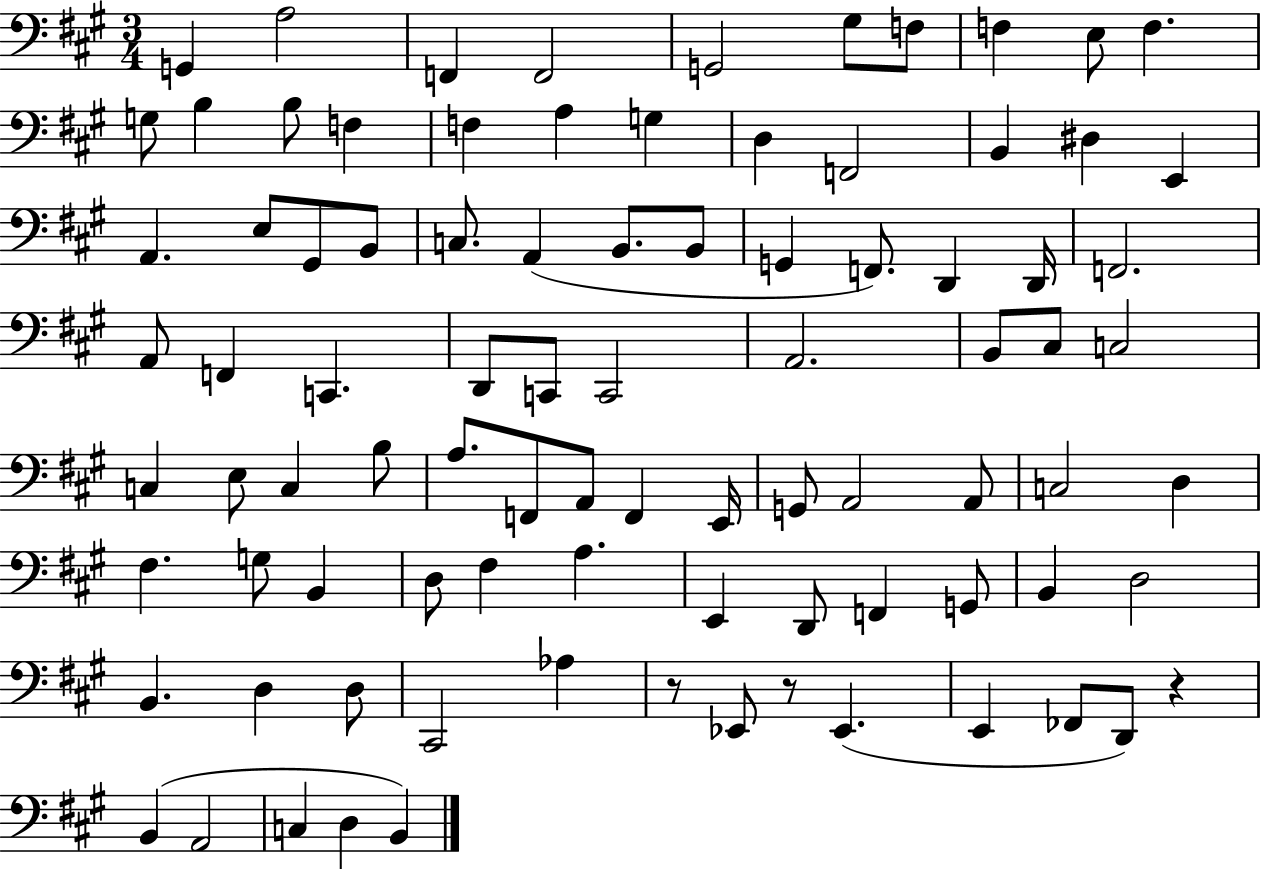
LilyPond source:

{
  \clef bass
  \numericTimeSignature
  \time 3/4
  \key a \major
  g,4 a2 | f,4 f,2 | g,2 gis8 f8 | f4 e8 f4. | \break g8 b4 b8 f4 | f4 a4 g4 | d4 f,2 | b,4 dis4 e,4 | \break a,4. e8 gis,8 b,8 | c8. a,4( b,8. b,8 | g,4 f,8.) d,4 d,16 | f,2. | \break a,8 f,4 c,4. | d,8 c,8 c,2 | a,2. | b,8 cis8 c2 | \break c4 e8 c4 b8 | a8. f,8 a,8 f,4 e,16 | g,8 a,2 a,8 | c2 d4 | \break fis4. g8 b,4 | d8 fis4 a4. | e,4 d,8 f,4 g,8 | b,4 d2 | \break b,4. d4 d8 | cis,2 aes4 | r8 ees,8 r8 ees,4.( | e,4 fes,8 d,8) r4 | \break b,4( a,2 | c4 d4 b,4) | \bar "|."
}